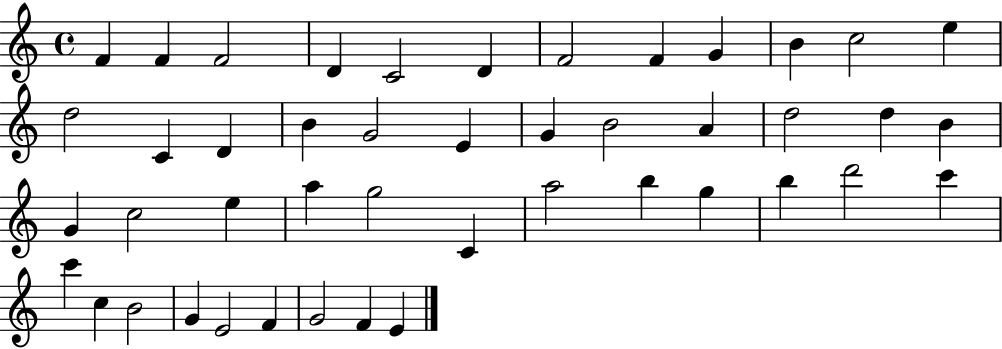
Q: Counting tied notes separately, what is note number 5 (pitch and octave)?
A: C4